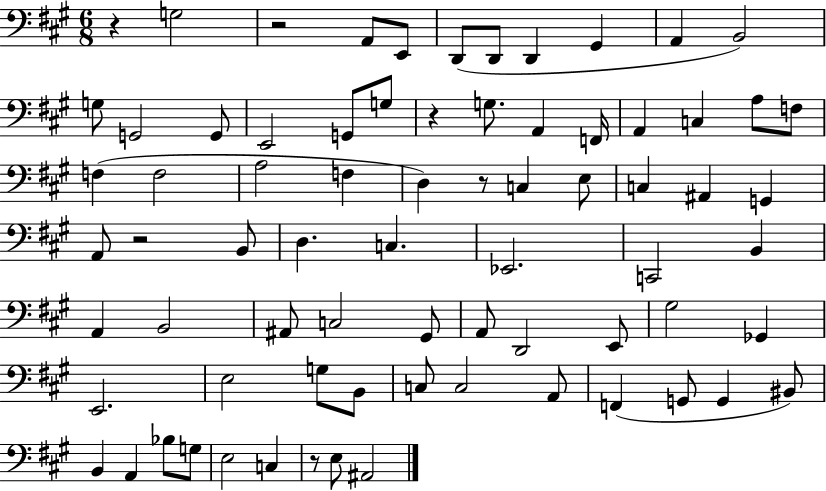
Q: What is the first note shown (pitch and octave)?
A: G3